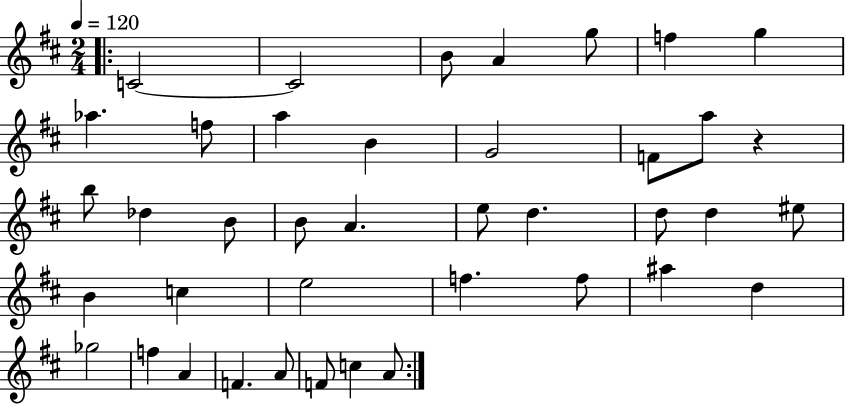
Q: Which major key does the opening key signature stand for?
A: D major